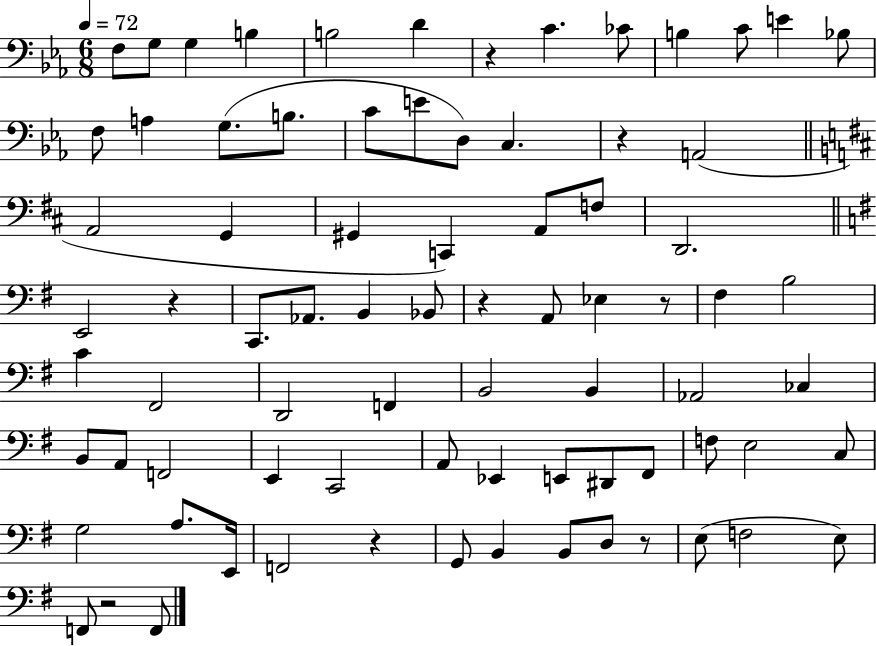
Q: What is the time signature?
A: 6/8